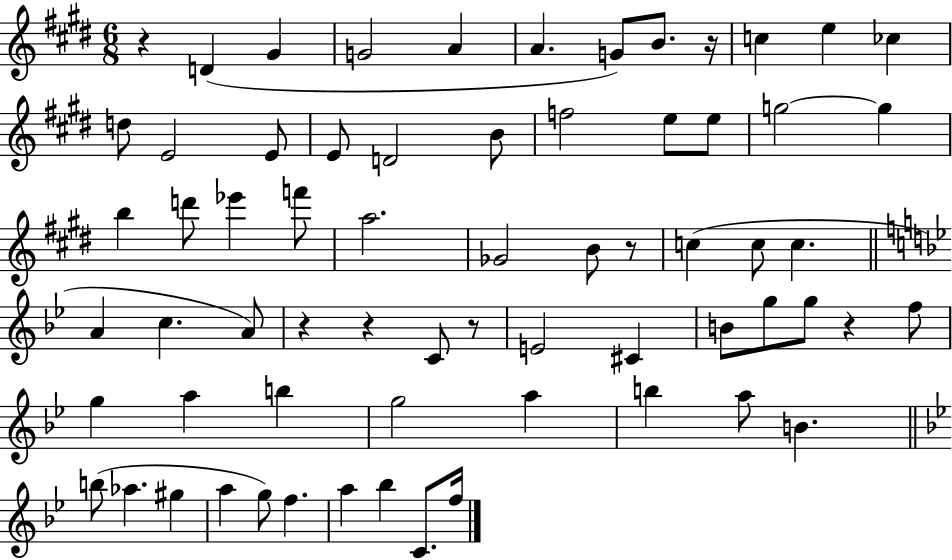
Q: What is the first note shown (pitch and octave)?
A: D4